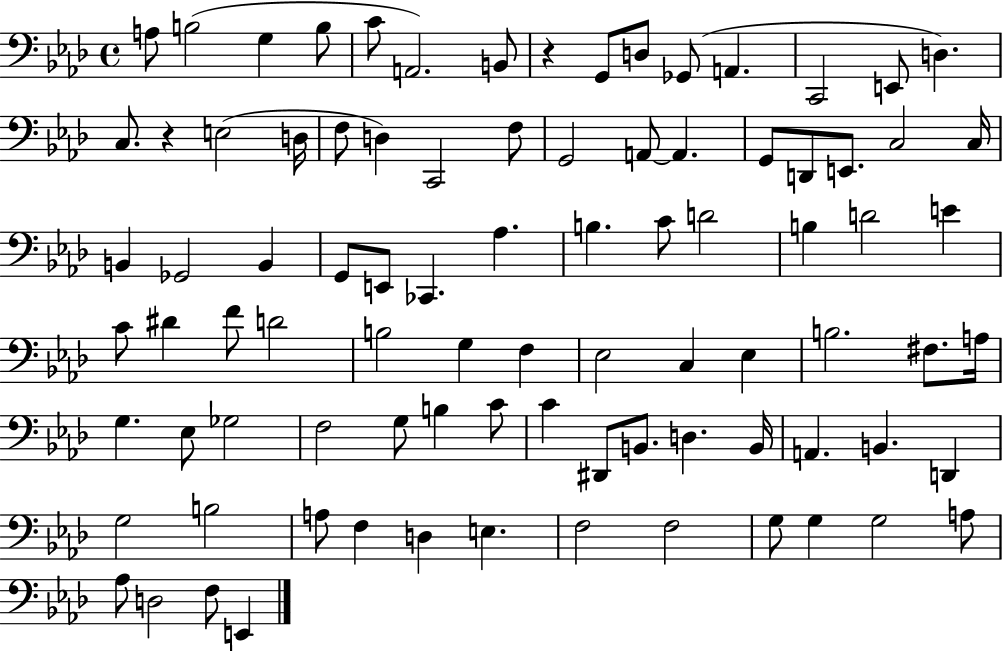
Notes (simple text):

A3/e B3/h G3/q B3/e C4/e A2/h. B2/e R/q G2/e D3/e Gb2/e A2/q. C2/h E2/e D3/q. C3/e. R/q E3/h D3/s F3/e D3/q C2/h F3/e G2/h A2/e A2/q. G2/e D2/e E2/e. C3/h C3/s B2/q Gb2/h B2/q G2/e E2/e Cb2/q. Ab3/q. B3/q. C4/e D4/h B3/q D4/h E4/q C4/e D#4/q F4/e D4/h B3/h G3/q F3/q Eb3/h C3/q Eb3/q B3/h. F#3/e. A3/s G3/q. Eb3/e Gb3/h F3/h G3/e B3/q C4/e C4/q D#2/e B2/e. D3/q. B2/s A2/q. B2/q. D2/q G3/h B3/h A3/e F3/q D3/q E3/q. F3/h F3/h G3/e G3/q G3/h A3/e Ab3/e D3/h F3/e E2/q